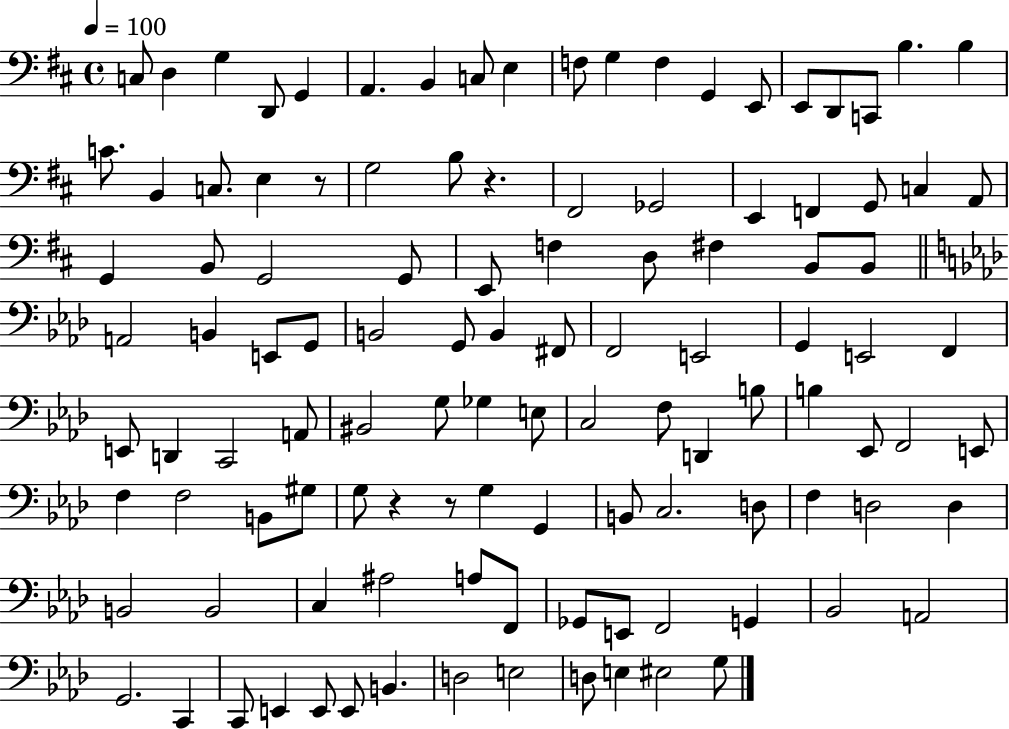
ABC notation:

X:1
T:
M:C
L:1/8
Q:1/4=100
K:D clef=bass
=C, D,2 G,2 D,, G,,2 | A,,3 B,,2 =C, E,2 | =F, G,2 =F,2 G,,2 E,, | E,, D,, =C,, B,3 B,2 |
=C3/2 B,,2 =C,3/2 E,2 z | G,4 B, z3 | F,,4 _G,,4 | E,,2 =F,,2 G,, =C,2 A,, |
G,,2 B,, G,,4 G,, | E,, =F,2 D, ^F,2 B,, B,, ||
K:Ab clef=bass
=A,,4 =B,,2 =E,, G,, | =B,,4 G,, =B,,2 ^F,, | F,,4 =E,,4 | G,,2 =E,,4 F,,2 |
=E,, =D,,2 C,,4 =A,, | ^B,,4 G, _G,2 =E, | C,4 F, =D,,2 =B, | =B,2 E,, F,,4 =E,, |
F,2 F,4 =B,, ^G, | G, z2 z G,2 G,,2 | =B,, C,6 =D, | F,2 =D,4 =D,2 |
=B,,4 =B,,4 | C,2 ^A,4 =A, F,, | _G,, =E,, F,,4 =G,,2 | B,,4 =A,,4 |
G,,6 C,,2 | C,, =E,,2 =E,, =E,, =B,,3 | =D,4 =E,4 | =D, =E,2 ^E,4 G, |]